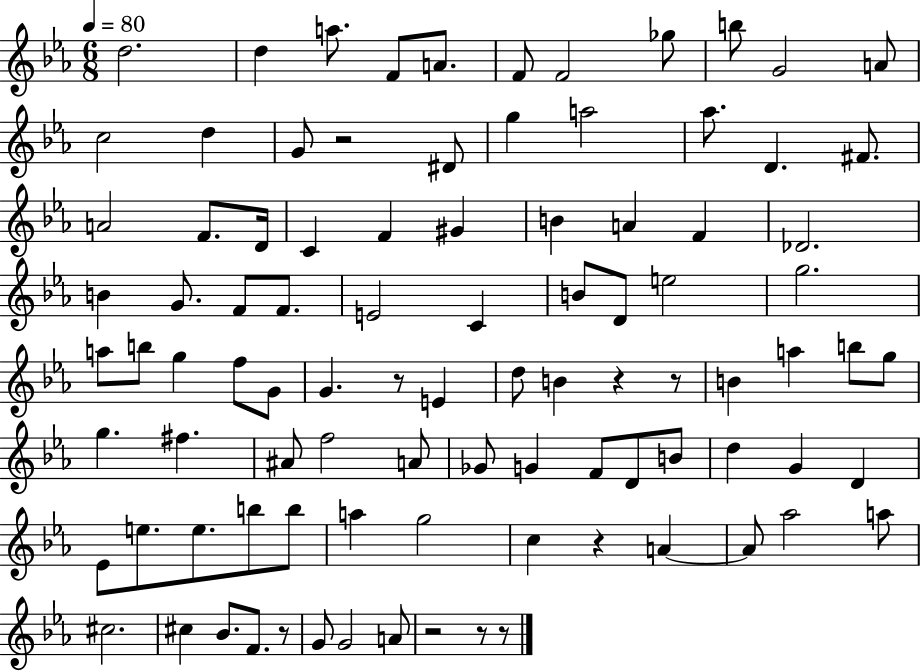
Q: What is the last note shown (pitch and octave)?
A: A4